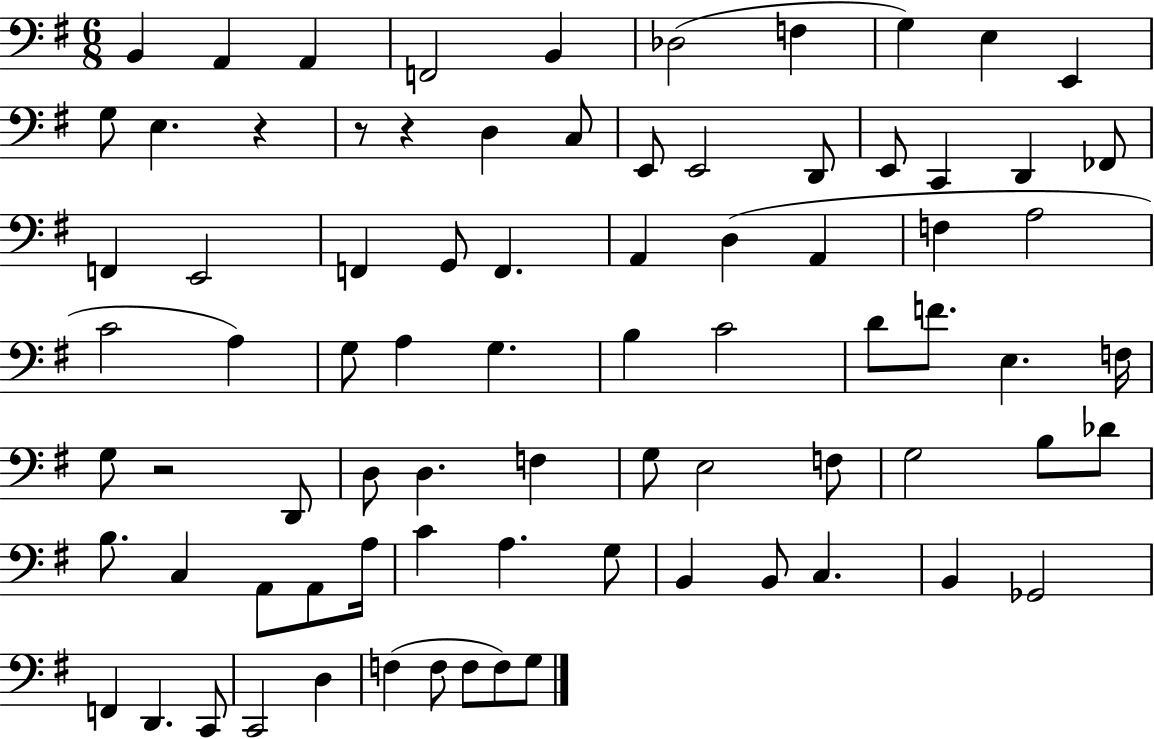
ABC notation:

X:1
T:
M:6/8
L:1/8
K:G clef=bass
B,,2 A,,2 A,,2 | =F,,4 B,,2 | (_D,4 =F,2 | G,2) E,2 E,,2 |
G, E,3 z2 | z z2 D,2 C, | E,, E,,4 D,, | E,, C,,2 D,,2 _F,, |
=F,,2 E,,4 | =F,,2 G,, =F,,3 | A,,2 (D,2 A,,2 | =F,2 A,4 |
C4 A,2) | G, A,2 G,3 | B,2 C4 | D =F3/2 E,3 =F,/2 |
G, z4 D,, | D, D,3 =F,2 | G, E,4 =F, | G,4 B, _D |
B,3/2 C,2 A,, A,, A,/2 | C2 A,3 G, | B,,2 B,, C,3 | B,,2 _G,,4 |
=F,,2 D,,3 C,, | C,,4 D,2 | (=F,2 =F, =F, =F,) G, |]